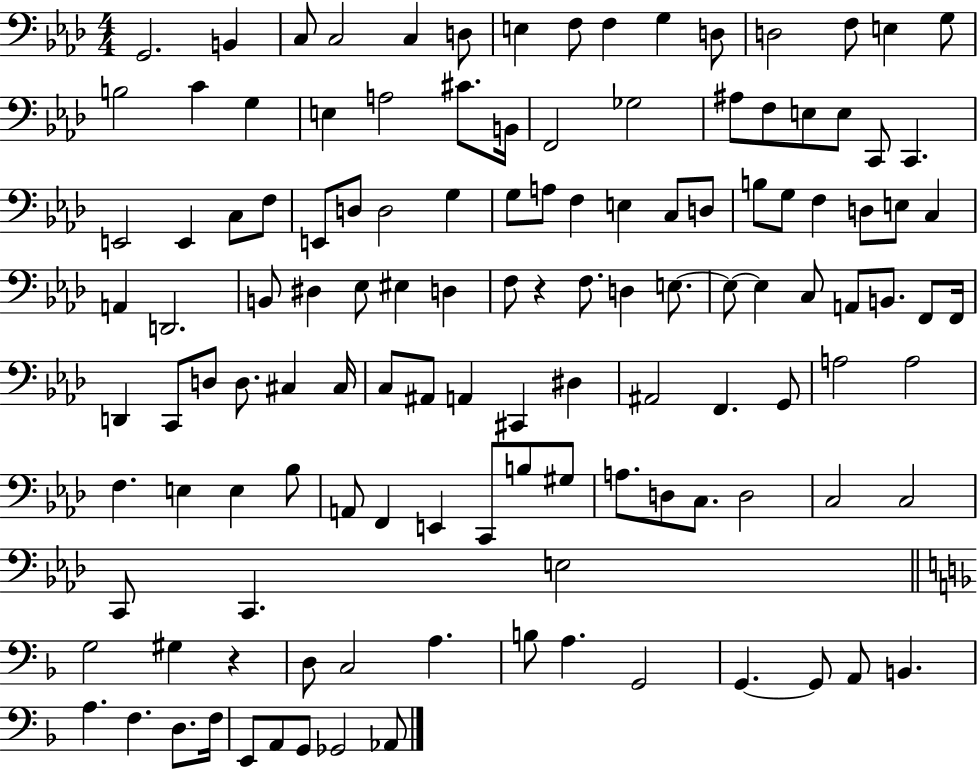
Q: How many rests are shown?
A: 2